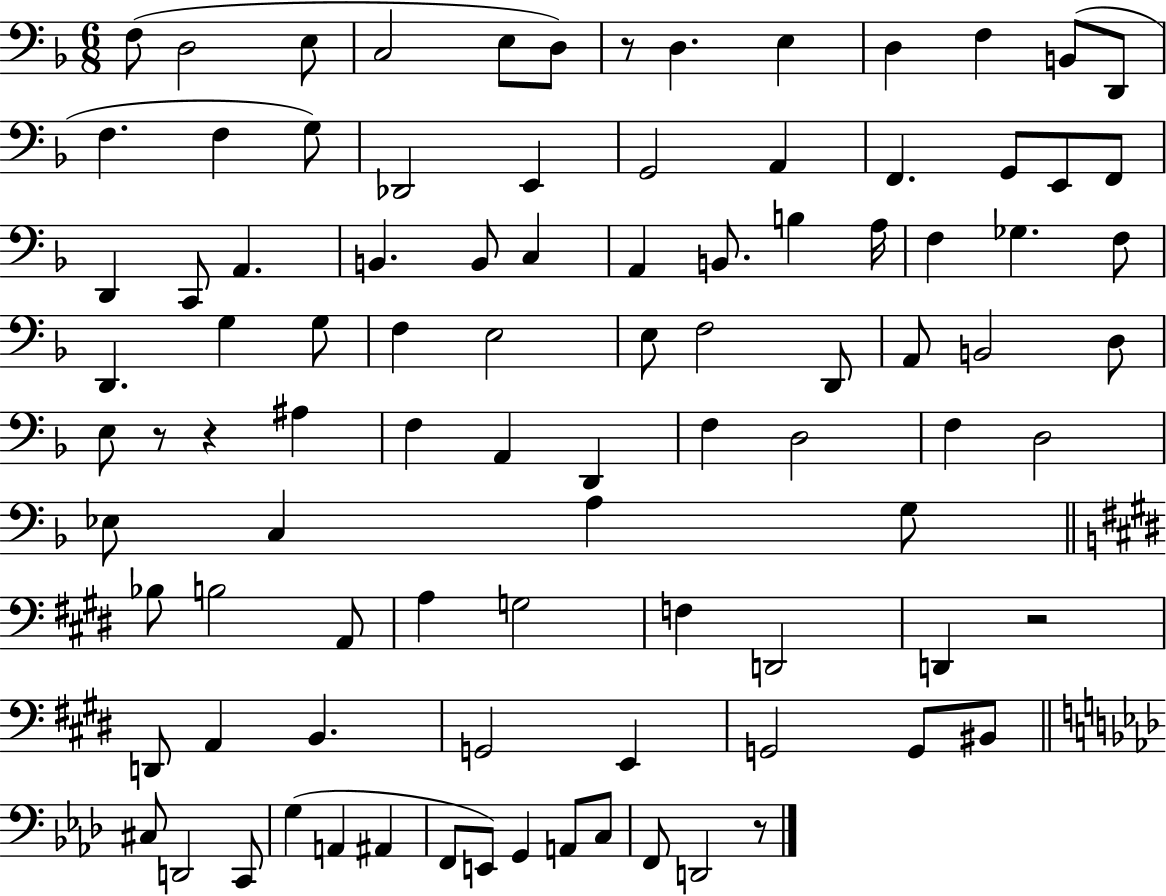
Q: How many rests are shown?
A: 5